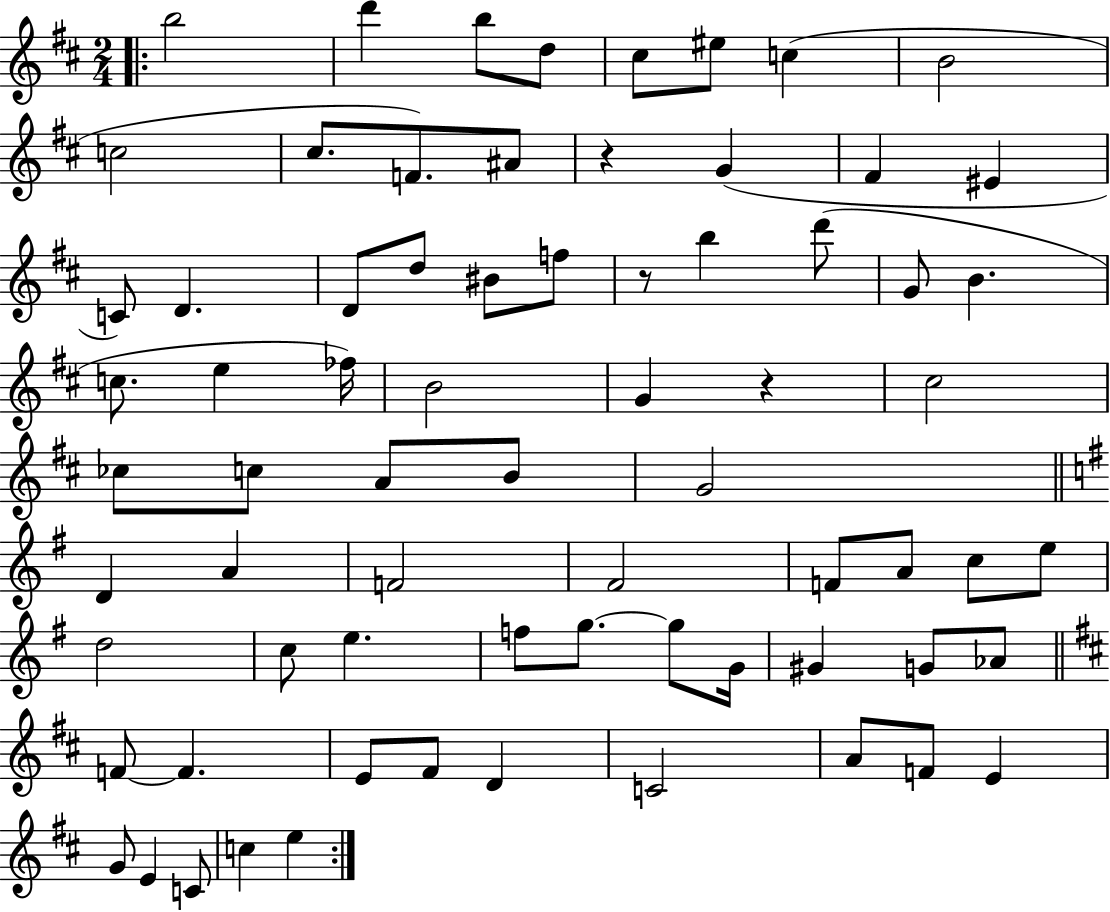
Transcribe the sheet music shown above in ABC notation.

X:1
T:
M:2/4
L:1/8
K:D
|: b4 | d'2 b d | c ^e (=c2 | B4 |
=c4 | c3/2 =F3/2) ^A | z2 (G2 | F2 ^E2 |
=C) D3 | D d ^B =f | z b2 (d' | G B3 |
=c3/2 e2 _f/2) | B4 | G2 z2 | c4 |
_c =c A B | G4 ||
K:Em
D2 A2 | =F4 | F4 | =F A c e |
d4 | c e3 | =f g3/2- g G/2 | ^G2 =G _A ||
K:Bm
=F- =F3 | E F D2 | =C4 | A =F E2 |
G E2 =C | =c2 e2 :|